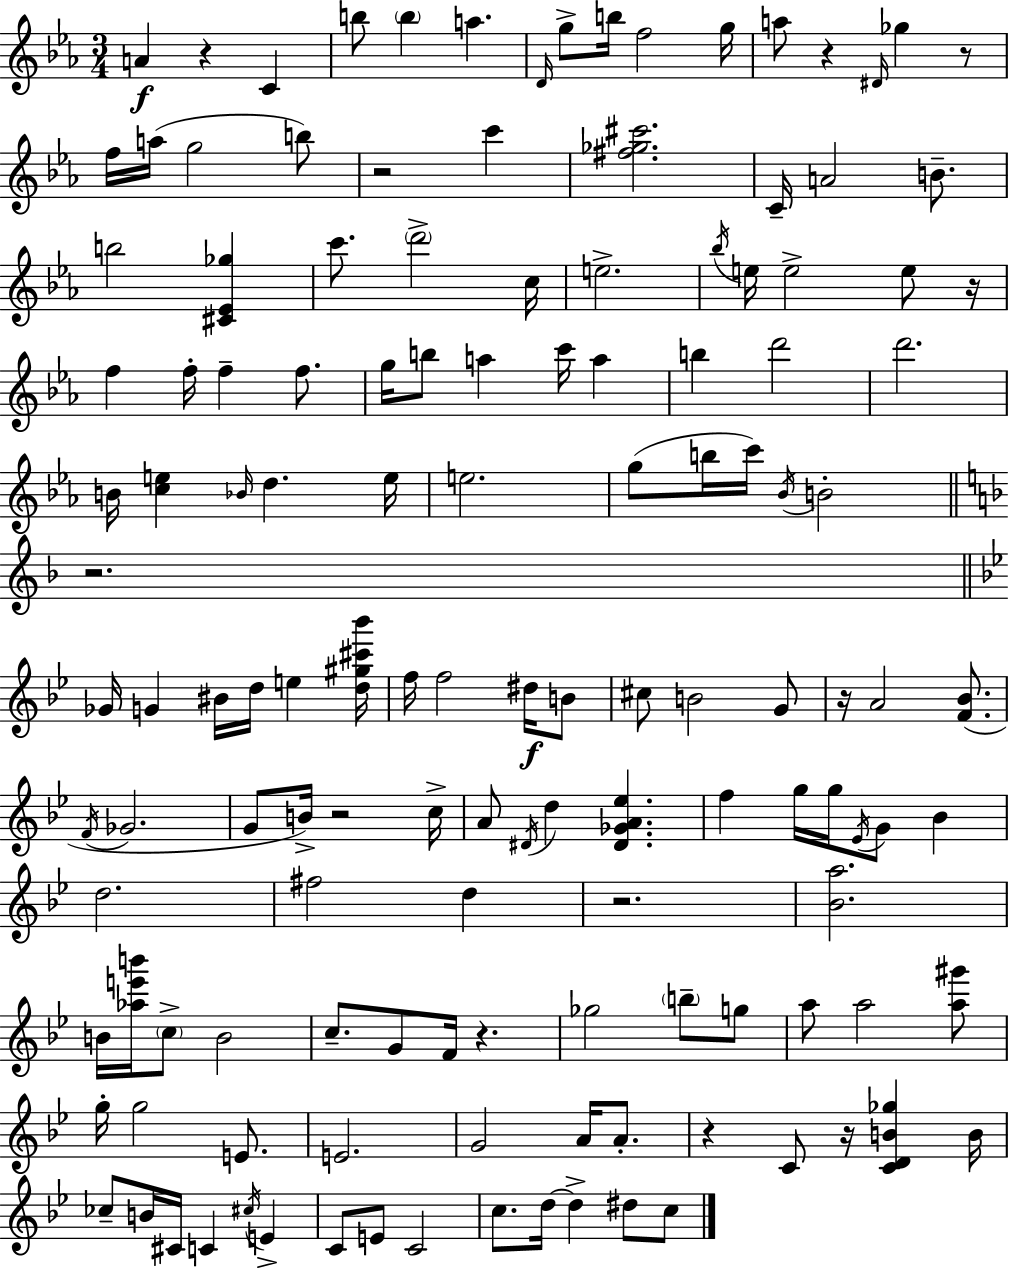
{
  \clef treble
  \numericTimeSignature
  \time 3/4
  \key c \minor
  a'4\f r4 c'4 | b''8 \parenthesize b''4 a''4. | \grace { d'16 } g''8-> b''16 f''2 g''16 | a''8 r4 \grace { dis'16 } ges''4 r8 | \break f''16 a''16( g''2 b''8) | r2 c'''4 | <fis'' ges'' cis'''>2. | c'16-- a'2 b'8.-- | \break b''2 <cis' ees' ges''>4 | c'''8. \parenthesize d'''2-> c''16 | e''2.-> | \acciaccatura { bes''16 } e''16 e''2-> e''8 r16 | \break f''4 f''16-. f''4-- f''8. | g''16 b''8 a''4 c'''16 a''4 | b''4 d'''2 | d'''2. | \break b'16 <c'' e''>4 \grace { bes'16 } d''4. e''16 | e''2. | g''8( b''16 c'''16) \acciaccatura { bes'16 } b'2-. | \bar "||" \break \key f \major r2. | \bar "||" \break \key bes \major ges'16 g'4 bis'16 d''16 e''4 <d'' gis'' cis''' bes'''>16 | f''16 f''2 dis''16\f b'8 | cis''8 b'2 g'8 | r16 a'2 <f' bes'>8.( | \break \acciaccatura { f'16 } ges'2. | g'8 b'16->) r2 c''16-> | a'8 \acciaccatura { dis'16 } d''4 <dis' ges' a' ees''>4. | f''4 g''16 g''16 \acciaccatura { ees'16 } g'8 bes'4 | \break d''2. | fis''2 d''4 | r2. | <bes' a''>2. | \break b'16 <aes'' e''' b'''>16 \parenthesize c''8-> b'2 | c''8.-- g'8 f'16 r4. | ges''2 \parenthesize b''8-- g''8 | a''8 a''2 <a'' gis'''>8 | \break g''16-. g''2 e'8. | e'2. | g'2 a'16 a'8.-. | r4 c'8 r16 <c' d' b' ges''>4 b'16 | \break ces''8-- b'16 cis'16 c'4 \acciaccatura { cis''16 } e'4-> | c'8 e'8 c'2 | c''8. d''16~ d''4-> dis''8 c''8 | \bar "|."
}